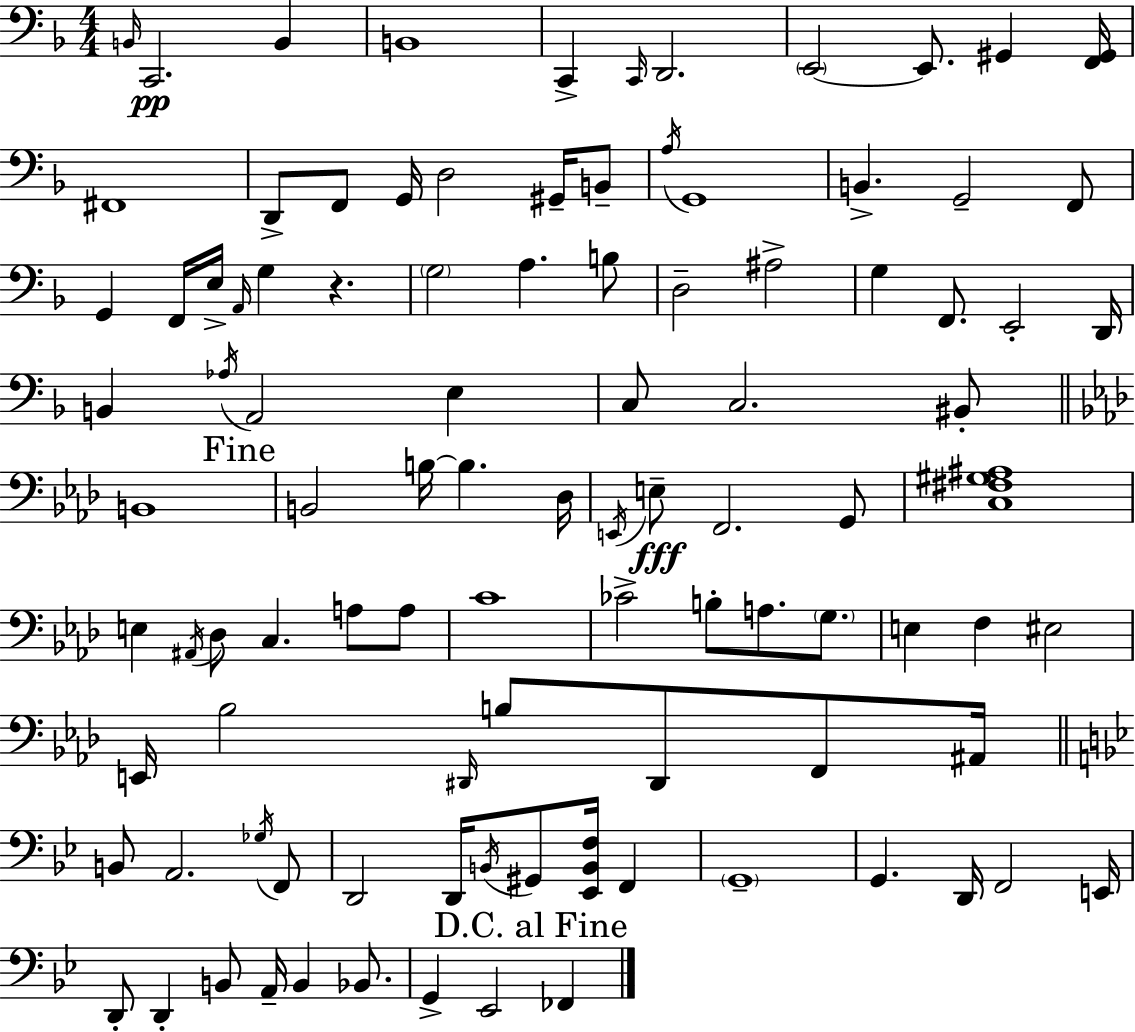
X:1
T:
M:4/4
L:1/8
K:F clef=bass
{=B,,/2} !pp!C,,6 =B,,2 | =B,,8 | !accent!C,,2 {C,,/2} D,,6 | E,,4- E,,3/2 ^G,,2 [F,,^G,,]/2 |
^F,,8 | !accent!D,, F,, G,,/2 D,4 !tenuto!^G,,/2 !tenuto!=B,, | {/A,/2} G,,8 | !accent!=B,,3 !tenuto!G,,4 F,, |
G,,2 F,,/2 !accent!E,/2 {A,,/2} G,2 z3 | G,4 A,3 =B, | !tenuto!D,4 !accent!^A,4 | G,2 F,,3/2 .E,,4 D,,/2 |
=B,,2 {/_A,/2} =A,,4 E,2 | C, C,6 .^B,, ||
K:Ab clef=bass
=B,,8 "^Fine"| =B,,4 =B,/2- =B,3 D,/2 | {/=E,,/2} !fff!!tenuto!=E, F,,6 G,, | [C,^F,^G,^A,]8 |
=E,2 {/^A,,/2} D, C,3 =A, =A, | C8 | !accent!_C4 .=B, =A,3/2 G,3/2 | =E,2 F,2 ^E,4 |
=E,,/2 B,4 {^D,,/2} =B, ^D,, F,, ^A,,/2 ||
K:Bb clef=bass
=B,, A,,6 {/_G,/2} F,, | D,,4 D,,/2 {/=B,,/2} ^G,, [E,,=B,,F,]/2 F,,2 | !tenuto!G,,8 | G,,3 D,,/2 F,,4 =E,,/2 |
.D,, .D,,2 =B,, !tenuto!A,,/2 =B,,2 _B,,3/2 | !accent!G,,2 E,,4 _F,,2 "^D.C. al Fine"|]